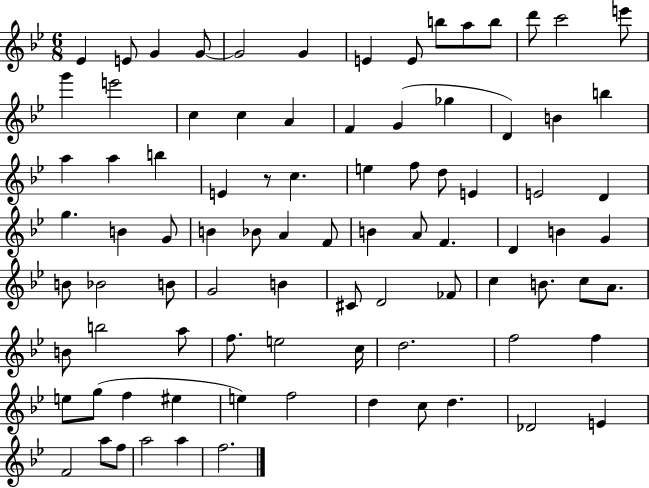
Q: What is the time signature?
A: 6/8